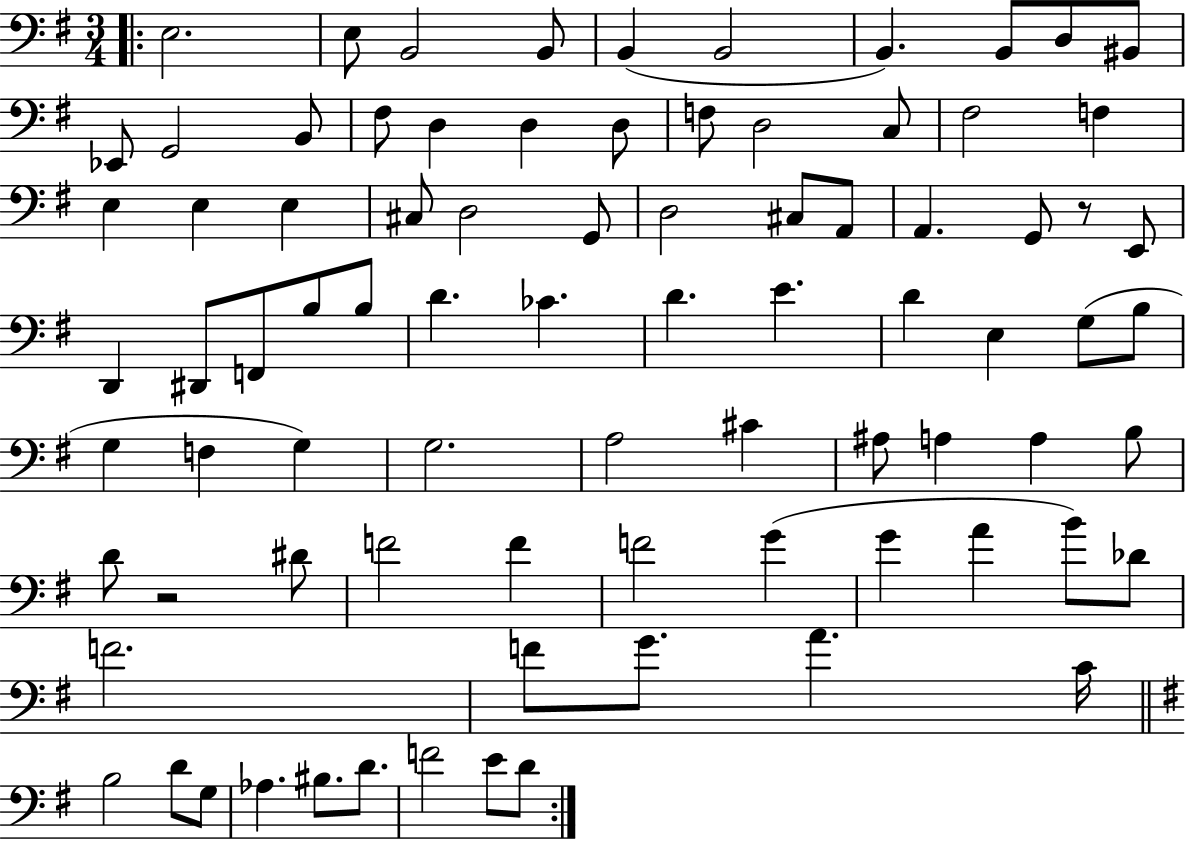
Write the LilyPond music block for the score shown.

{
  \clef bass
  \numericTimeSignature
  \time 3/4
  \key g \major
  \repeat volta 2 { \bar ".|:" e2. | e8 b,2 b,8 | b,4( b,2 | b,4.) b,8 d8 bis,8 | \break ees,8 g,2 b,8 | fis8 d4 d4 d8 | f8 d2 c8 | fis2 f4 | \break e4 e4 e4 | cis8 d2 g,8 | d2 cis8 a,8 | a,4. g,8 r8 e,8 | \break d,4 dis,8 f,8 b8 b8 | d'4. ces'4. | d'4. e'4. | d'4 e4 g8( b8 | \break g4 f4 g4) | g2. | a2 cis'4 | ais8 a4 a4 b8 | \break d'8 r2 dis'8 | f'2 f'4 | f'2 g'4( | g'4 a'4 b'8) des'8 | \break f'2. | f'8 g'8. a'4. c'16 | \bar "||" \break \key g \major b2 d'8 g8 | aes4. bis8. d'8. | f'2 e'8 d'8 | }
}